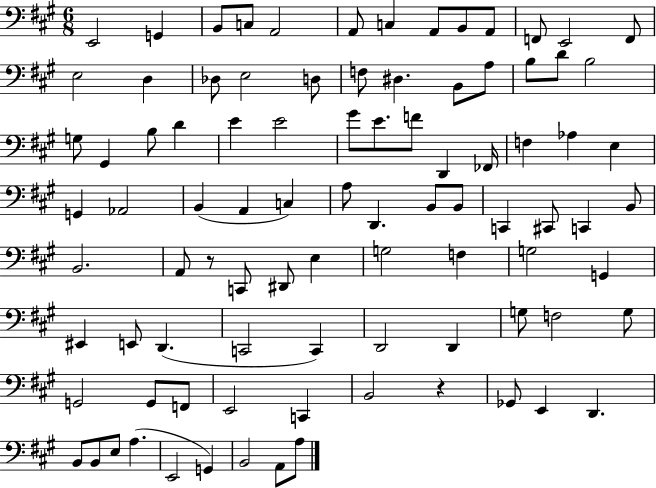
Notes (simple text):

E2/h G2/q B2/e C3/e A2/h A2/e C3/q A2/e B2/e A2/e F2/e E2/h F2/e E3/h D3/q Db3/e E3/h D3/e F3/e D#3/q. B2/e A3/e B3/e D4/e B3/h G3/e G#2/q B3/e D4/q E4/q E4/h G#4/e E4/e. F4/e D2/q Fb2/s F3/q Ab3/q E3/q G2/q Ab2/h B2/q A2/q C3/q A3/e D2/q. B2/e B2/e C2/q C#2/e C2/q B2/e B2/h. A2/e R/e C2/e D#2/e E3/q G3/h F3/q G3/h G2/q E#2/q E2/e D2/q. C2/h C2/q D2/h D2/q G3/e F3/h G3/e G2/h G2/e F2/e E2/h C2/q B2/h R/q Gb2/e E2/q D2/q. B2/e B2/e E3/e A3/q. E2/h G2/q B2/h A2/e A3/e